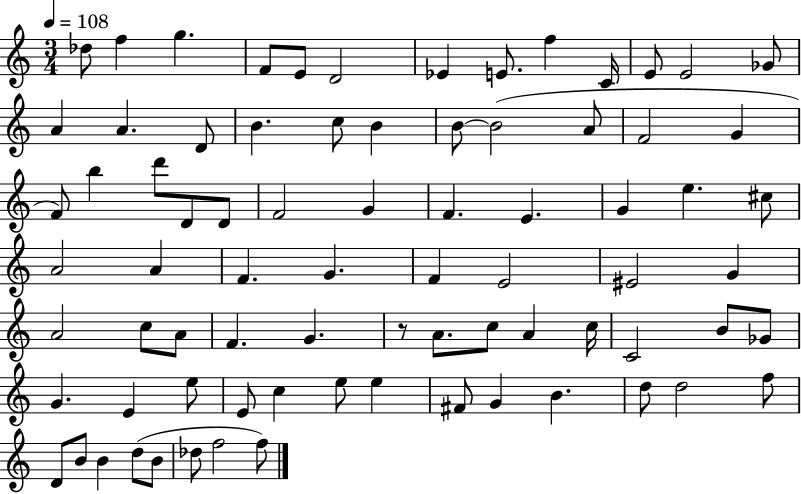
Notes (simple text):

Db5/e F5/q G5/q. F4/e E4/e D4/h Eb4/q E4/e. F5/q C4/s E4/e E4/h Gb4/e A4/q A4/q. D4/e B4/q. C5/e B4/q B4/e B4/h A4/e F4/h G4/q F4/e B5/q D6/e D4/e D4/e F4/h G4/q F4/q. E4/q. G4/q E5/q. C#5/e A4/h A4/q F4/q. G4/q. F4/q E4/h E#4/h G4/q A4/h C5/e A4/e F4/q. G4/q. R/e A4/e. C5/e A4/q C5/s C4/h B4/e Gb4/e G4/q. E4/q E5/e E4/e C5/q E5/e E5/q F#4/e G4/q B4/q. D5/e D5/h F5/e D4/e B4/e B4/q D5/e B4/e Db5/e F5/h F5/e